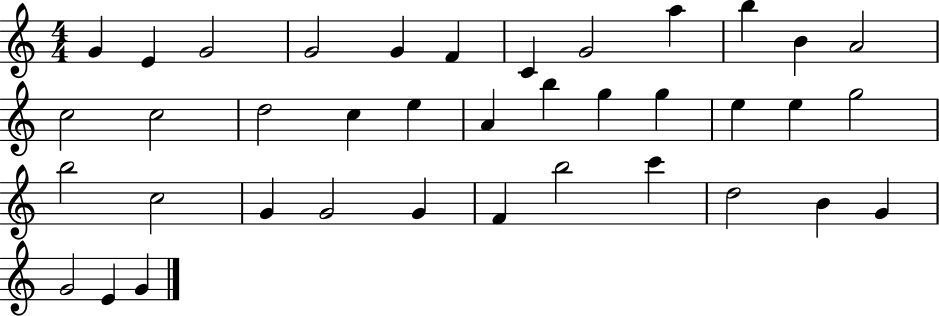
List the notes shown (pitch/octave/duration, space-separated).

G4/q E4/q G4/h G4/h G4/q F4/q C4/q G4/h A5/q B5/q B4/q A4/h C5/h C5/h D5/h C5/q E5/q A4/q B5/q G5/q G5/q E5/q E5/q G5/h B5/h C5/h G4/q G4/h G4/q F4/q B5/h C6/q D5/h B4/q G4/q G4/h E4/q G4/q